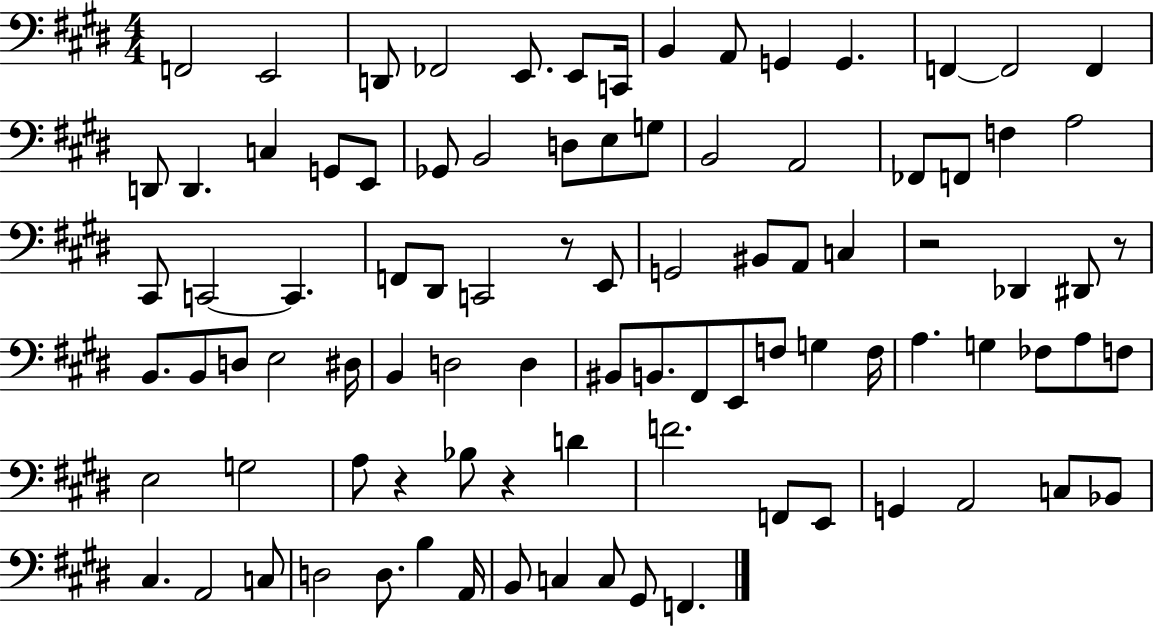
F2/h E2/h D2/e Fb2/h E2/e. E2/e C2/s B2/q A2/e G2/q G2/q. F2/q F2/h F2/q D2/e D2/q. C3/q G2/e E2/e Gb2/e B2/h D3/e E3/e G3/e B2/h A2/h Fb2/e F2/e F3/q A3/h C#2/e C2/h C2/q. F2/e D#2/e C2/h R/e E2/e G2/h B#2/e A2/e C3/q R/h Db2/q D#2/e R/e B2/e. B2/e D3/e E3/h D#3/s B2/q D3/h D3/q B#2/e B2/e. F#2/e E2/e F3/e G3/q F3/s A3/q. G3/q Fb3/e A3/e F3/e E3/h G3/h A3/e R/q Bb3/e R/q D4/q F4/h. F2/e E2/e G2/q A2/h C3/e Bb2/e C#3/q. A2/h C3/e D3/h D3/e. B3/q A2/s B2/e C3/q C3/e G#2/e F2/q.